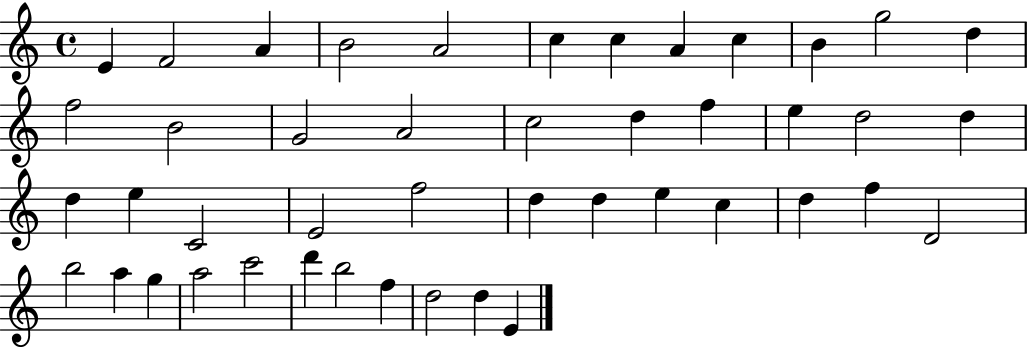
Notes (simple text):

E4/q F4/h A4/q B4/h A4/h C5/q C5/q A4/q C5/q B4/q G5/h D5/q F5/h B4/h G4/h A4/h C5/h D5/q F5/q E5/q D5/h D5/q D5/q E5/q C4/h E4/h F5/h D5/q D5/q E5/q C5/q D5/q F5/q D4/h B5/h A5/q G5/q A5/h C6/h D6/q B5/h F5/q D5/h D5/q E4/q